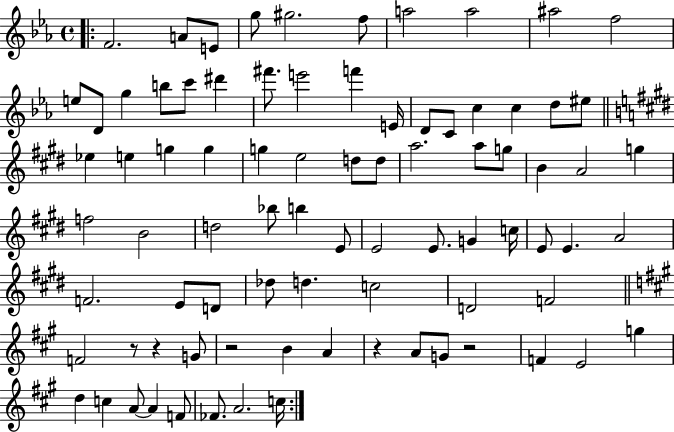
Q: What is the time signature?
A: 4/4